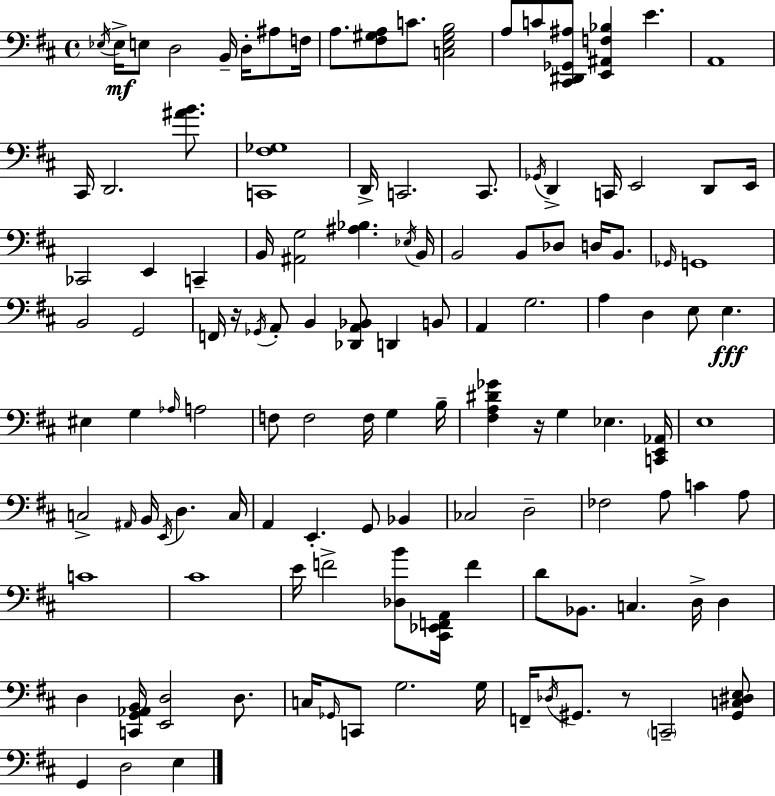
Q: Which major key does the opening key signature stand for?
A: D major